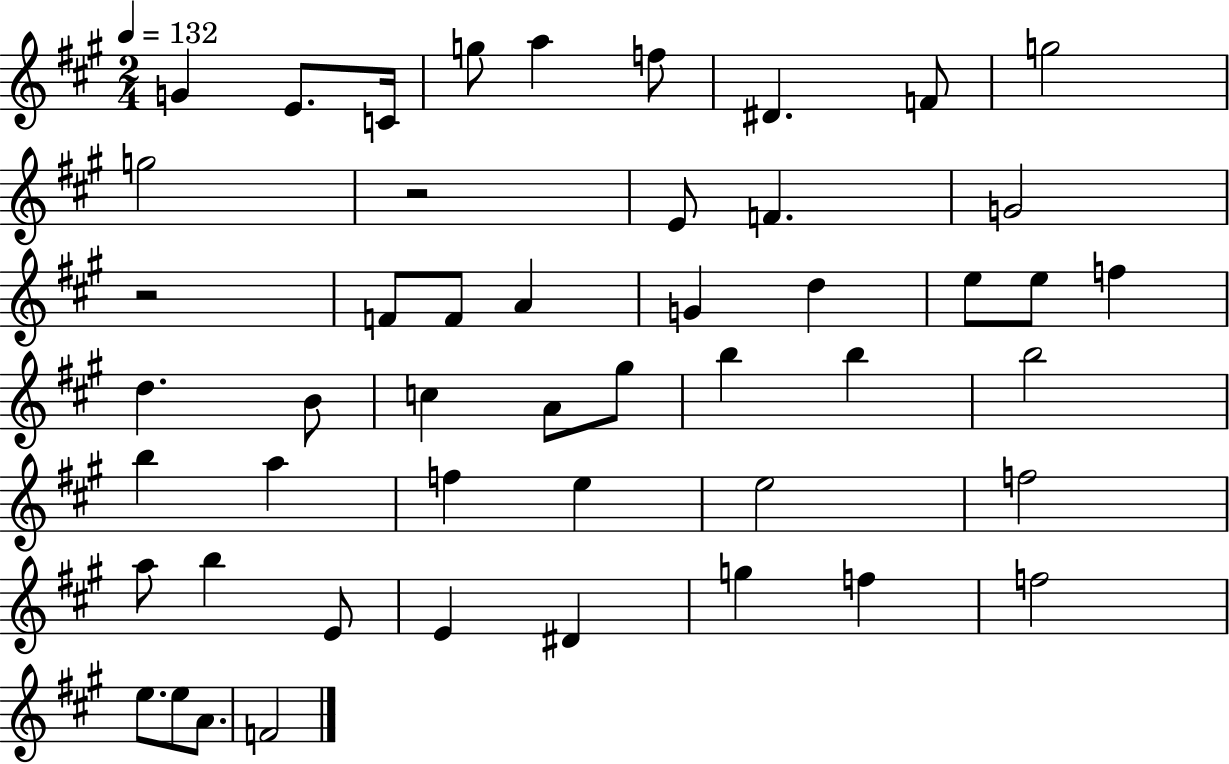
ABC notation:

X:1
T:
M:2/4
L:1/8
Q:1/4=132
K:A
=G2 E3/2 =C/2 | =g a2 =f | ^D3 =F | =g4 |
=g4 | z4 | E =F3 | =G4 |
z4 | =F =F A2 | =G2 d2 | e e =f2 |
d3 B | =c2 A g | b2 b2 | b4 |
b2 a2 | =f2 e2 | e4 | =f4 |
a b2 E | E2 ^D2 | =g2 =f2 | =f4 |
e3/2 e A3/2 | =F4 |]